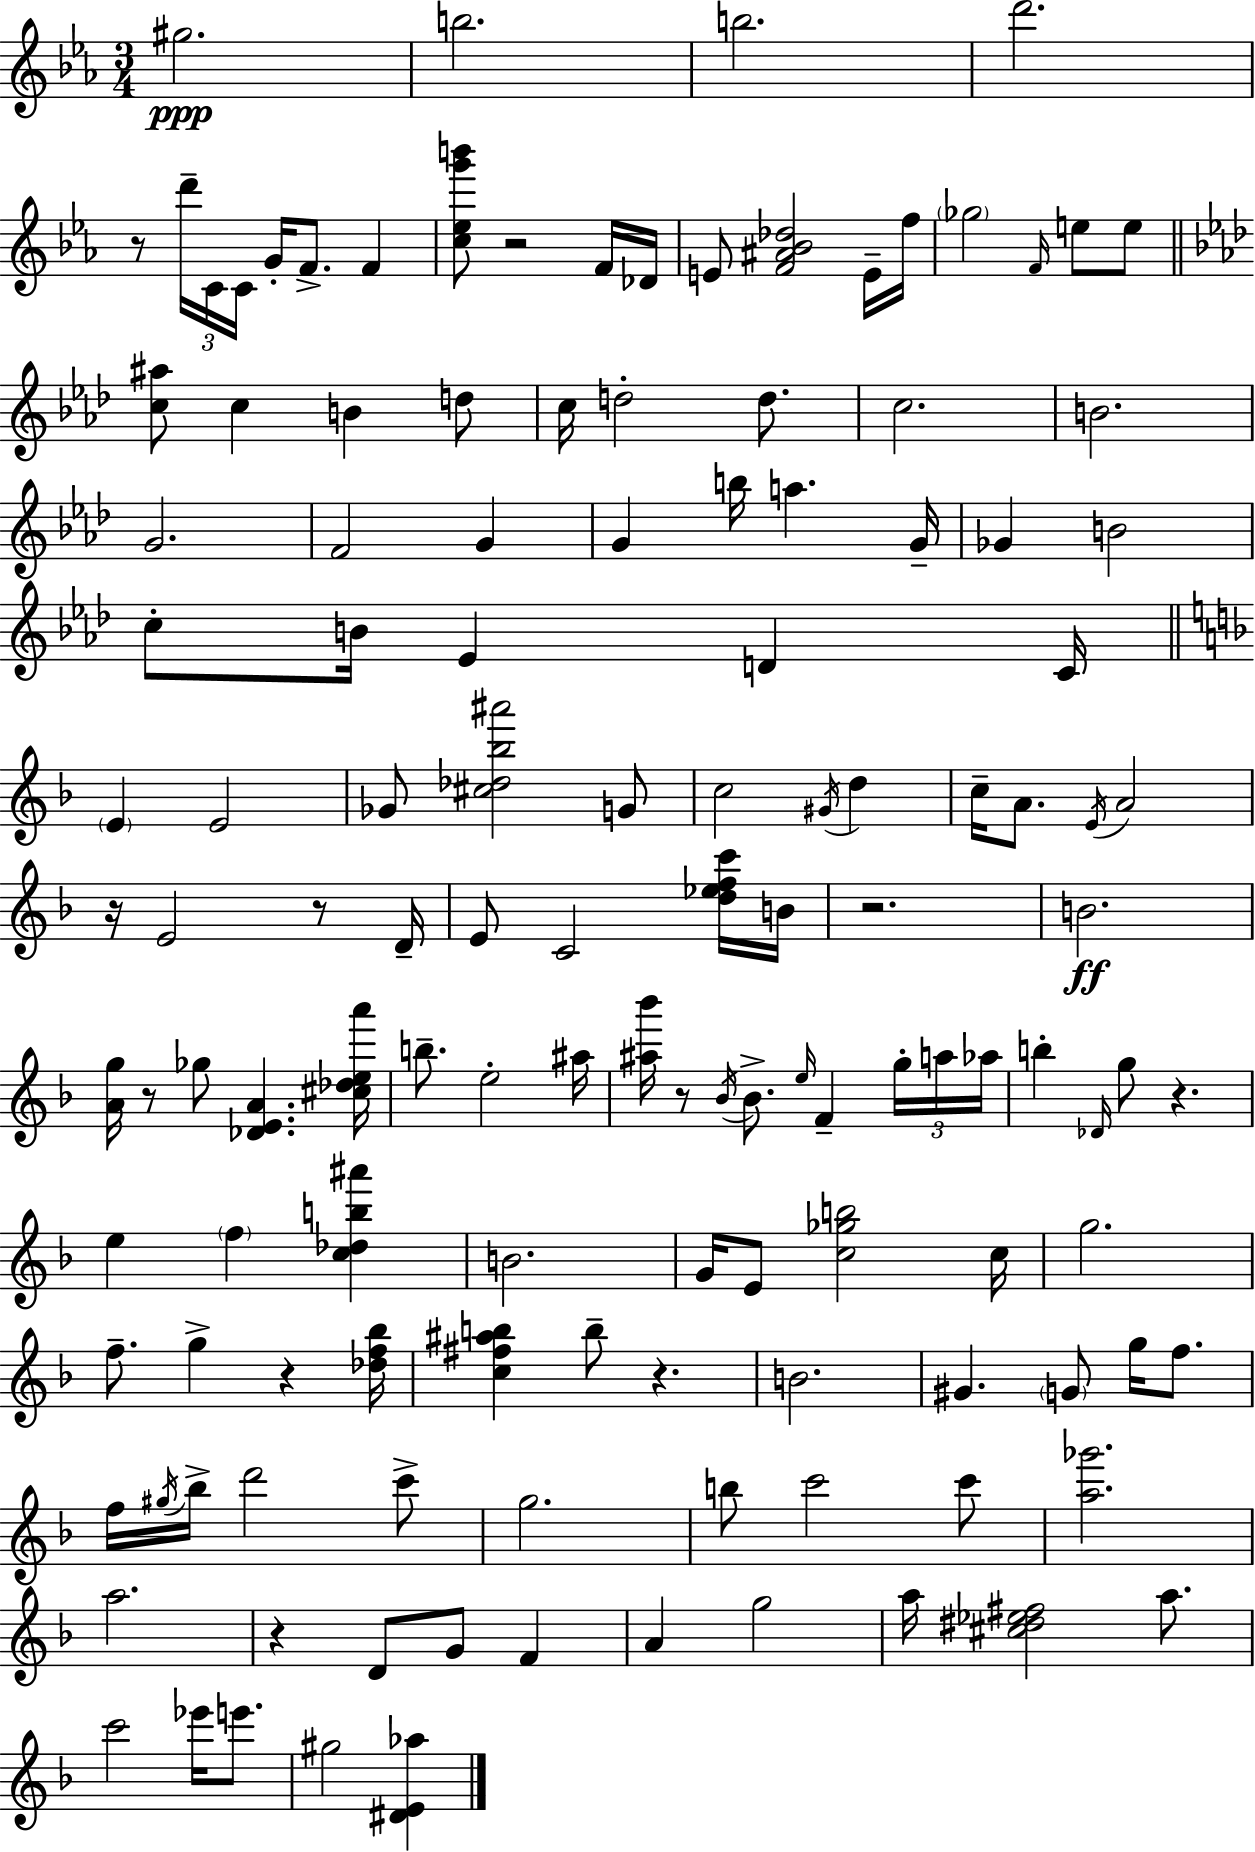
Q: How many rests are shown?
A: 11